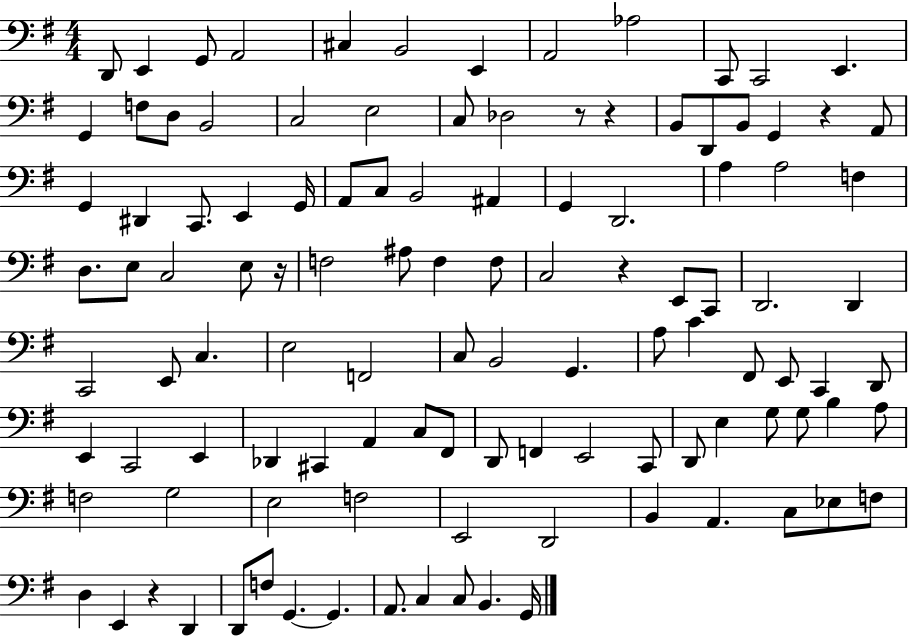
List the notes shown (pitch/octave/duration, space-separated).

D2/e E2/q G2/e A2/h C#3/q B2/h E2/q A2/h Ab3/h C2/e C2/h E2/q. G2/q F3/e D3/e B2/h C3/h E3/h C3/e Db3/h R/e R/q B2/e D2/e B2/e G2/q R/q A2/e G2/q D#2/q C2/e. E2/q G2/s A2/e C3/e B2/h A#2/q G2/q D2/h. A3/q A3/h F3/q D3/e. E3/e C3/h E3/e R/s F3/h A#3/e F3/q F3/e C3/h R/q E2/e C2/e D2/h. D2/q C2/h E2/e C3/q. E3/h F2/h C3/e B2/h G2/q. A3/e C4/q F#2/e E2/e C2/q D2/e E2/q C2/h E2/q Db2/q C#2/q A2/q C3/e F#2/e D2/e F2/q E2/h C2/e D2/e E3/q G3/e G3/e B3/q A3/e F3/h G3/h E3/h F3/h E2/h D2/h B2/q A2/q. C3/e Eb3/e F3/e D3/q E2/q R/q D2/q D2/e F3/e G2/q. G2/q. A2/e. C3/q C3/e B2/q. G2/s